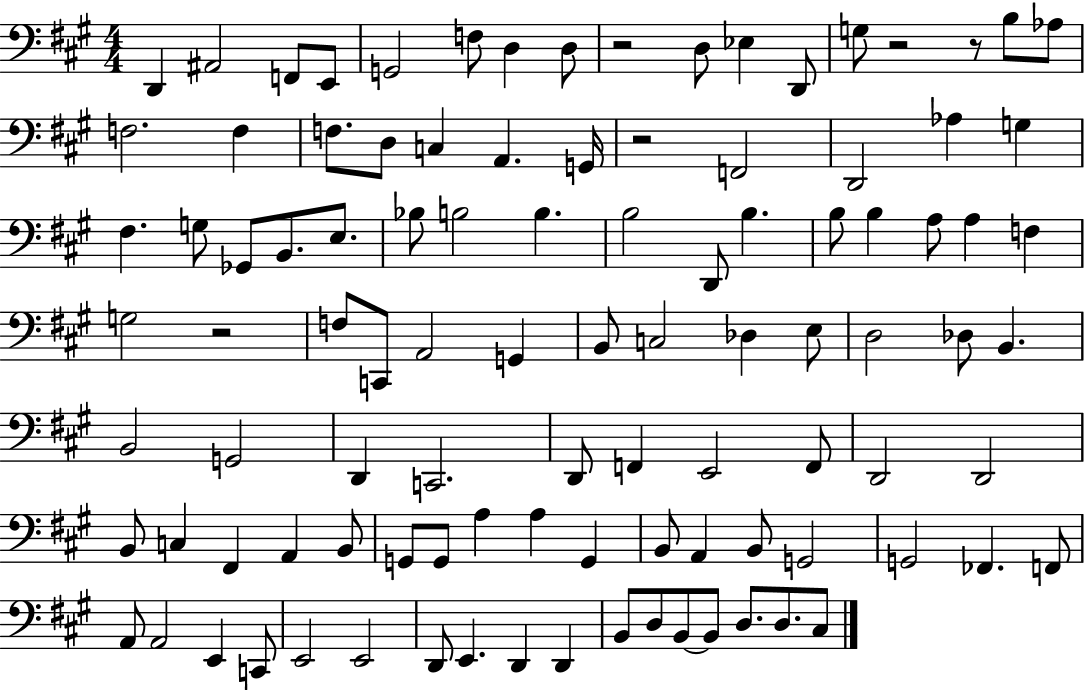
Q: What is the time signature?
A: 4/4